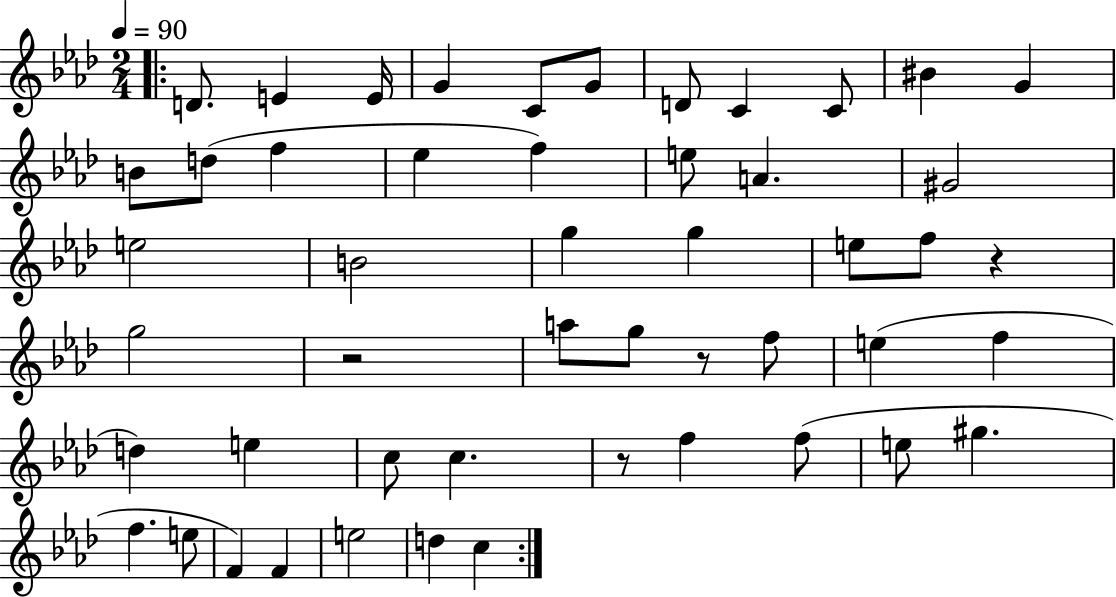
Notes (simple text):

D4/e. E4/q E4/s G4/q C4/e G4/e D4/e C4/q C4/e B#4/q G4/q B4/e D5/e F5/q Eb5/q F5/q E5/e A4/q. G#4/h E5/h B4/h G5/q G5/q E5/e F5/e R/q G5/h R/h A5/e G5/e R/e F5/e E5/q F5/q D5/q E5/q C5/e C5/q. R/e F5/q F5/e E5/e G#5/q. F5/q. E5/e F4/q F4/q E5/h D5/q C5/q